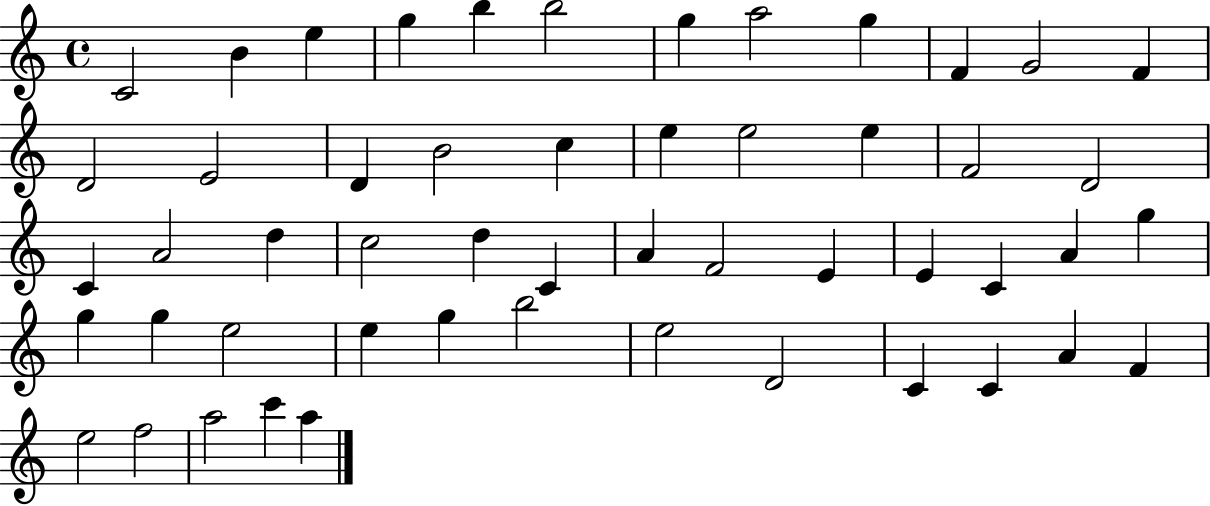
X:1
T:
M:C
L:1/8
K:C
C4 B2 e2 | g2 b2 b4 | g2 a4 g2 | F2 G4 F2 |
D4 E4 | D2 B4 c2 | e2 e4 e2 | F4 D4 |
C2 A4 d2 | c4 d2 C2 | A2 F4 E2 | E2 C2 A2 g2 |
g2 g2 e4 | e2 g2 b4 | e4 D4 | C2 C2 A2 F2 |
e4 f4 | a4 c'2 a2 |]